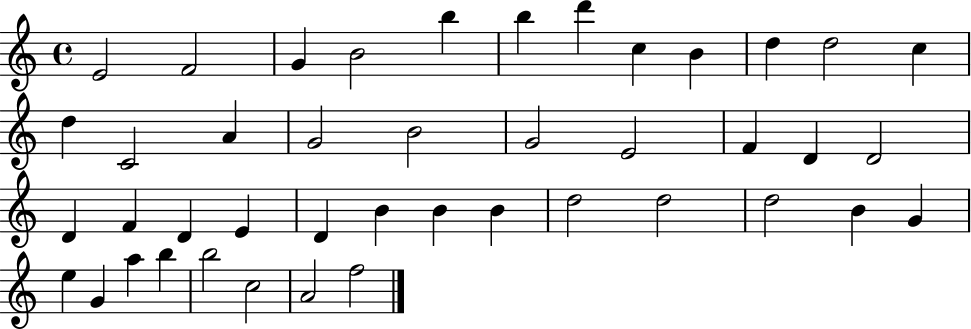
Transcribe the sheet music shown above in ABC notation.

X:1
T:
M:C
L:1/8
K:C
E4 F4 | G2 B4 b2 | b2 d'2 c2 B2 | d2 d4 c2 |
d2 C4 A2 | G4 B4 | G4 E4 | F2 D2 D4 |
D2 F2 D2 E2 | D2 B2 B2 B2 | d4 d4 | d4 B2 G2 |
e2 G2 a2 b2 | b4 c4 | A4 f4 |]